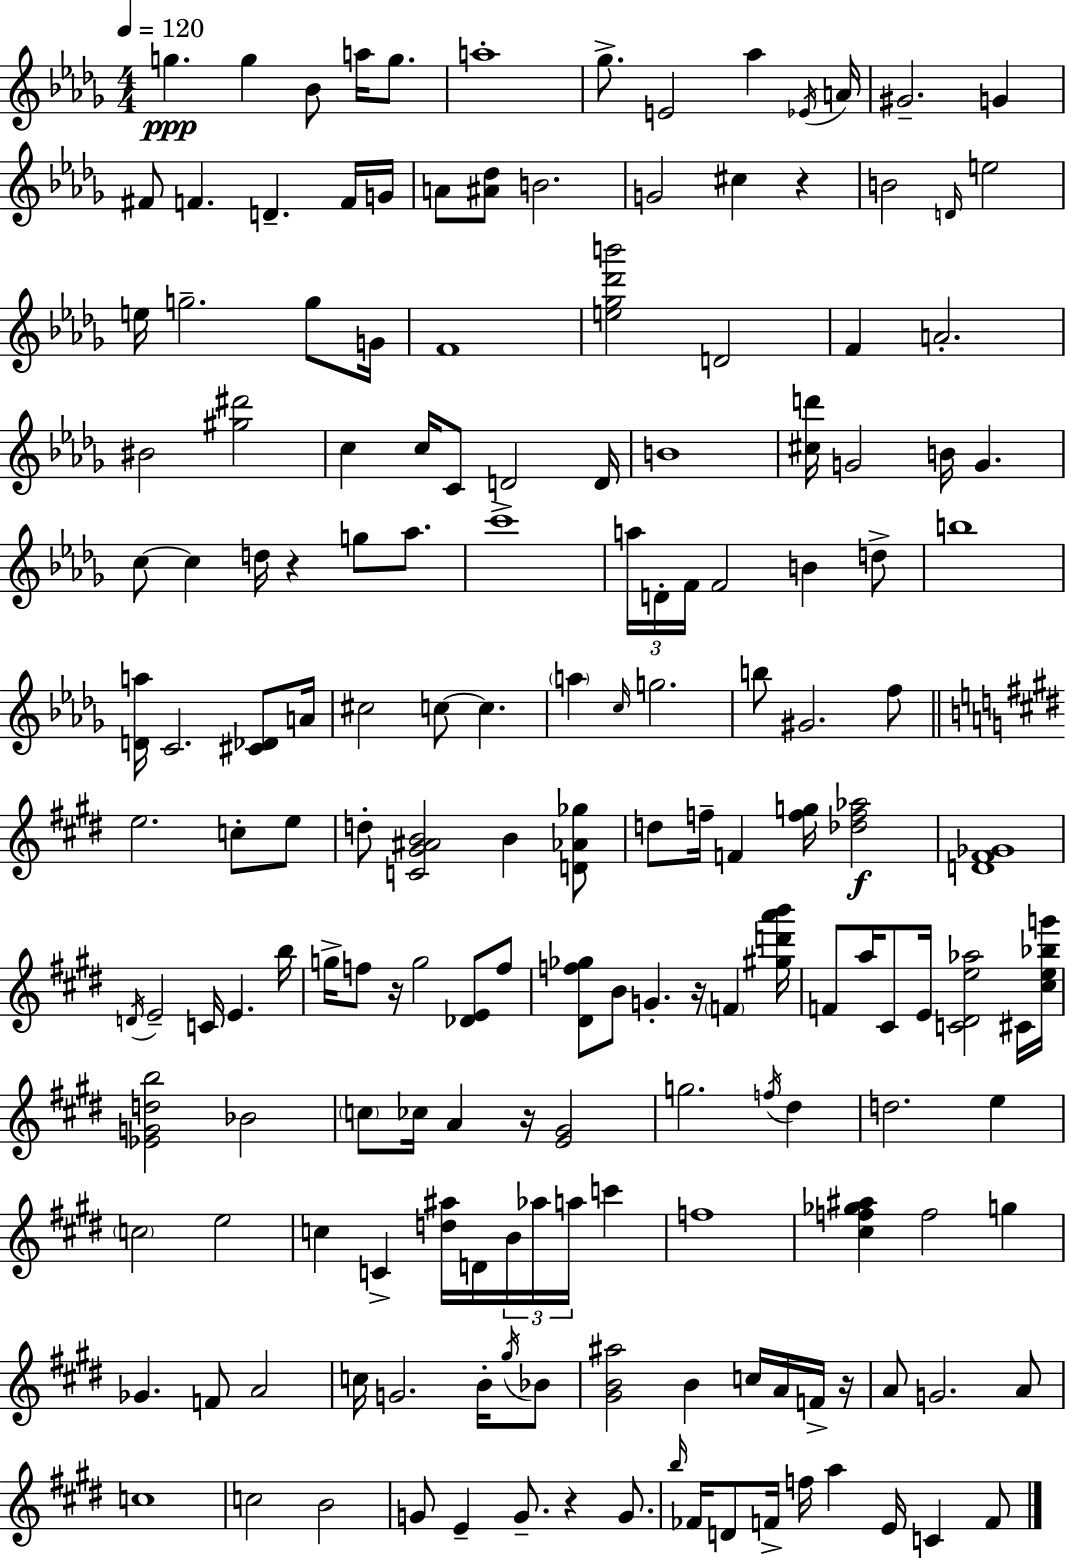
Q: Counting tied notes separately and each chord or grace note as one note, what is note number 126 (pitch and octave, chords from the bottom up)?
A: B4